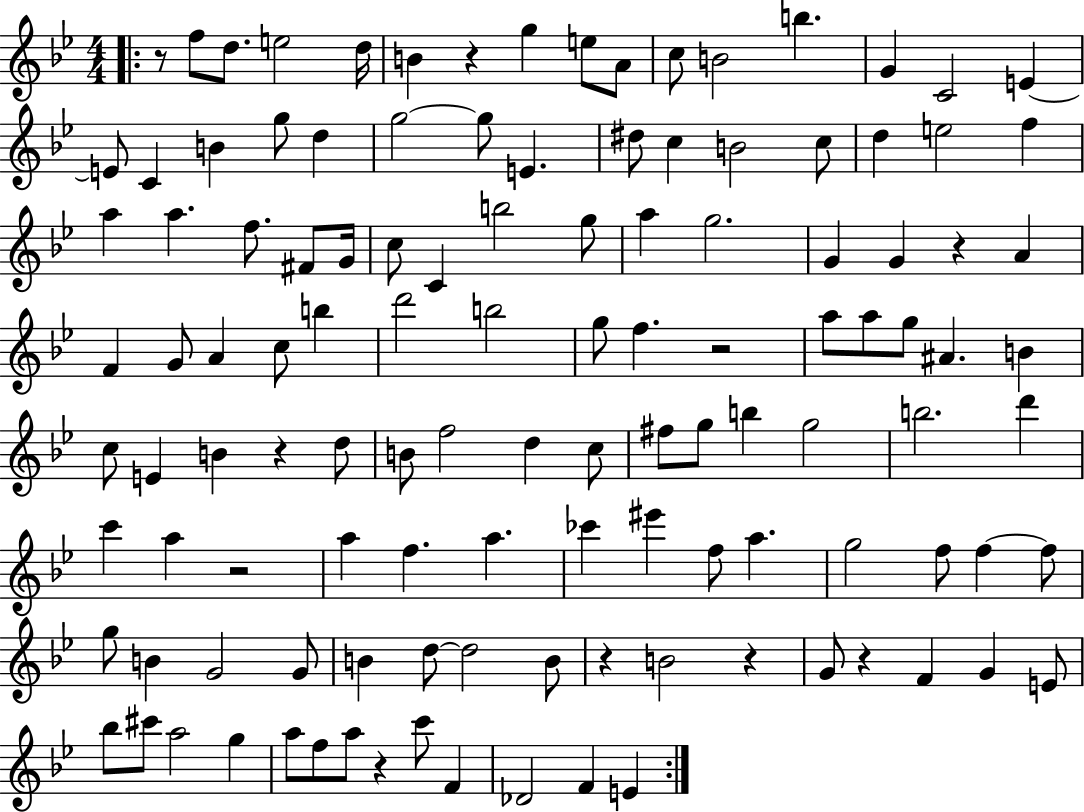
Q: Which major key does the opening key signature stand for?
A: Bb major